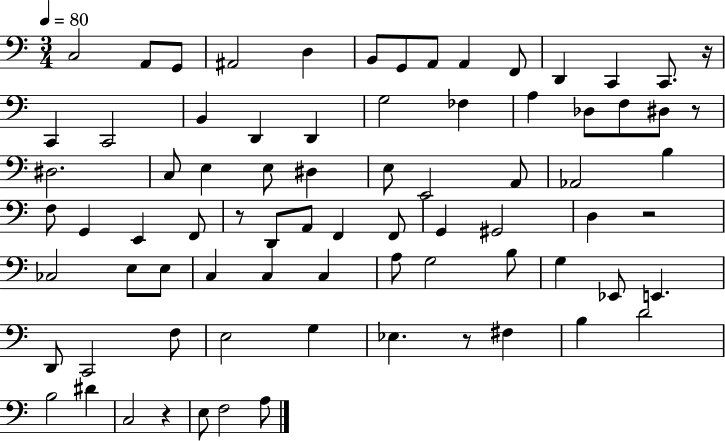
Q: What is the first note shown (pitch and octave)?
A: C3